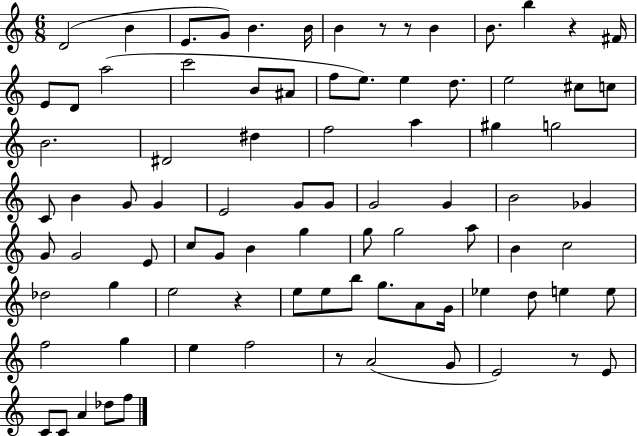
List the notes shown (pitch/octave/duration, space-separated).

D4/h B4/q E4/e. G4/e B4/q. B4/s B4/q R/e R/e B4/q B4/e. B5/q R/q F#4/s E4/e D4/e A5/h C6/h B4/e A#4/e F5/e E5/e. E5/q D5/e. E5/h C#5/e C5/e B4/h. D#4/h D#5/q F5/h A5/q G#5/q G5/h C4/e B4/q G4/e G4/q E4/h G4/e G4/e G4/h G4/q B4/h Gb4/q G4/e G4/h E4/e C5/e G4/e B4/q G5/q G5/e G5/h A5/e B4/q C5/h Db5/h G5/q E5/h R/q E5/e E5/e B5/e G5/e. A4/e G4/s Eb5/q D5/e E5/q E5/e F5/h G5/q E5/q F5/h R/e A4/h G4/e E4/h R/e E4/e C4/e C4/e A4/q Db5/e F5/e